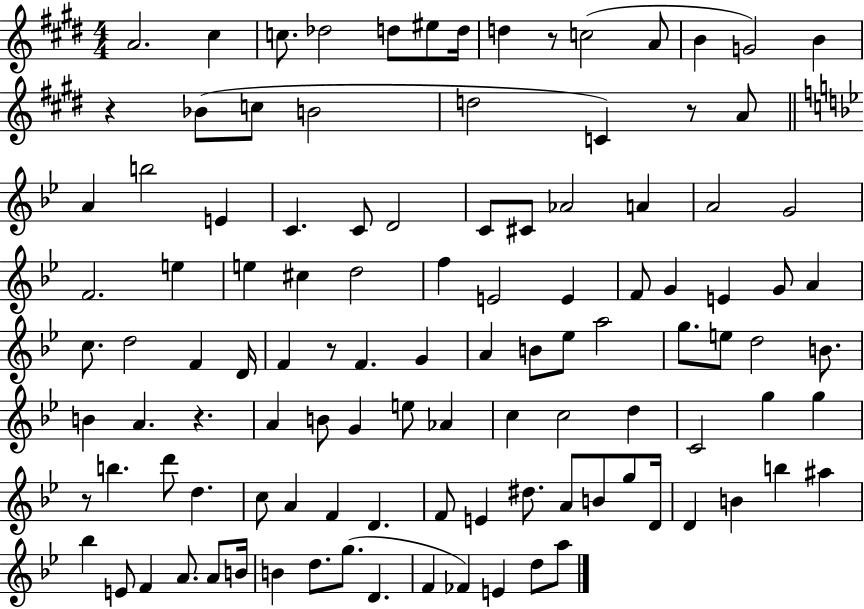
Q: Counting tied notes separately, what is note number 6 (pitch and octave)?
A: E#5